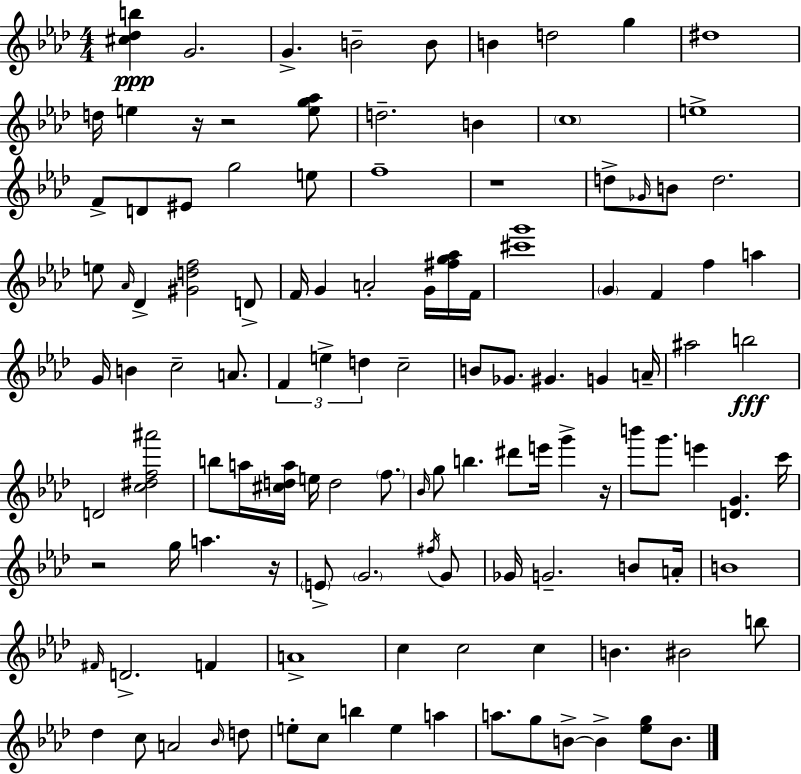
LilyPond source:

{
  \clef treble
  \numericTimeSignature
  \time 4/4
  \key f \minor
  <cis'' des'' b''>4\ppp g'2. | g'4.-> b'2-- b'8 | b'4 d''2 g''4 | dis''1 | \break d''16 e''4 r16 r2 <e'' g'' aes''>8 | d''2.-- b'4 | \parenthesize c''1 | e''1-> | \break f'8-> d'8 eis'8 g''2 e''8 | f''1-- | r1 | d''8-> \grace { ges'16 } b'8 d''2. | \break e''8 \grace { aes'16 } des'4-> <gis' d'' f''>2 d'8-> | f'16 g'4 a'2-. g'16 <fis'' g'' aes''>16 f'16 | <cis''' g'''>1 | \parenthesize g'4 f'4 f''4 a''4 | \break g'16 b'4 c''2-- a'8. | \tuplet 3/2 { f'4 e''4-> d''4 } c''2-- | b'8 ges'8. gis'4. g'4 a'16-- | ais''2 b''2\fff | \break d'2 <c'' dis'' f'' ais'''>2 | b''8 a''16 <cis'' d'' a''>16 e''16 d''2 \parenthesize f''8. | \grace { bes'16 } g''8 b''4. dis'''8 e'''16 g'''4-> r16 | b'''8 g'''8. e'''4 <d' g'>4. c'''16 | \break r2 g''16 a''4. r16 | \parenthesize e'8-> \parenthesize g'2. \acciaccatura { fis''16 } g'8 | ges'16 g'2.-- b'8 a'16-. | b'1 | \break \grace { fis'16 } d'2.-> f'4 | a'1-> | c''4 c''2 c''4 | b'4. bis'2 b''8 | \break des''4 c''8 a'2 \grace { bes'16 } d''8 | e''8-. c''8 b''4 e''4 a''4 | a''8. g''8 b'8->~ b'4-> <ees'' g''>8 b'8. | \bar "|."
}